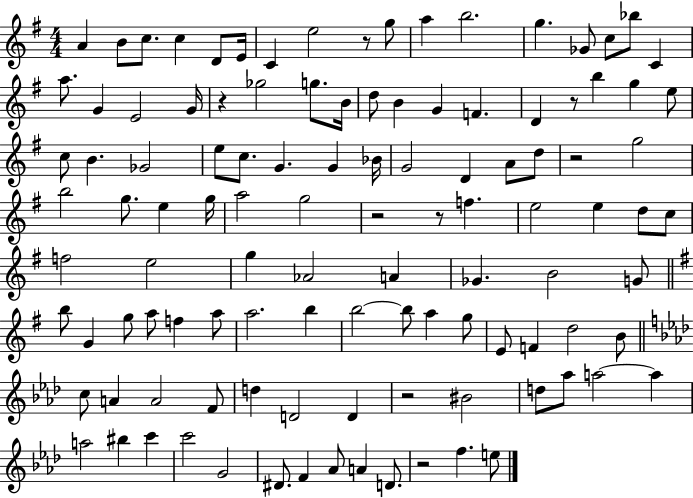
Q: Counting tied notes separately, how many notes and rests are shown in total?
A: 111